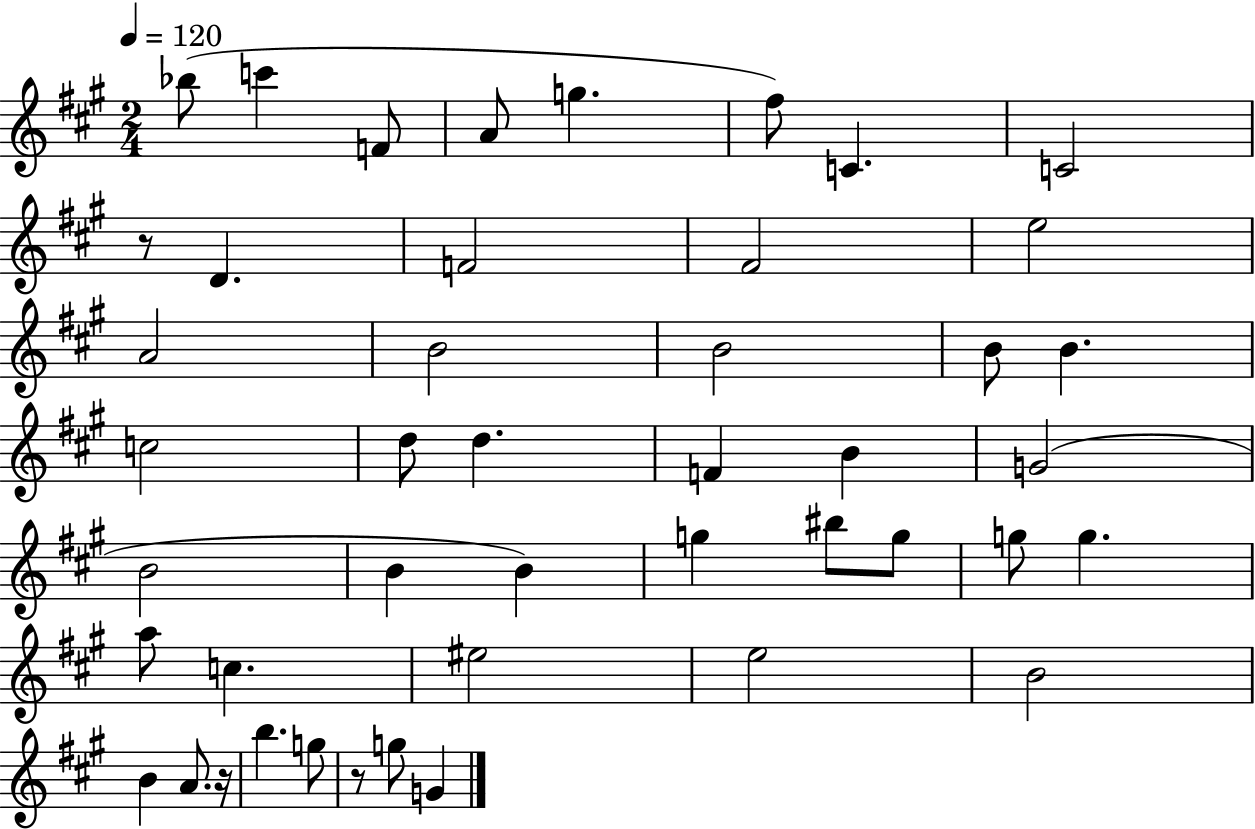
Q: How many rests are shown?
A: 3